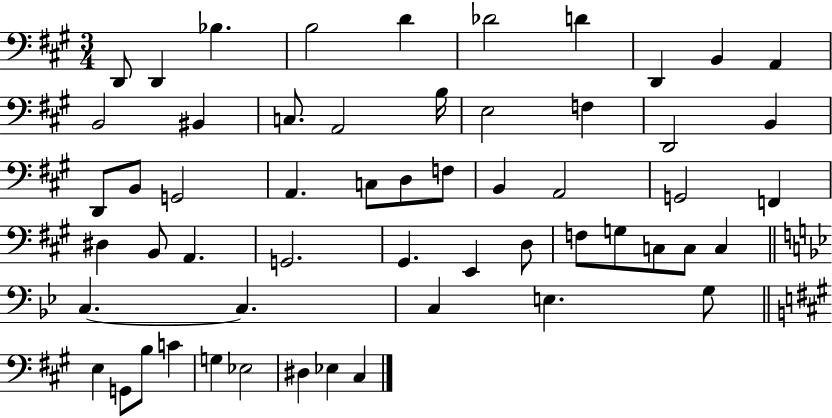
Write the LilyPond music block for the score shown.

{
  \clef bass
  \numericTimeSignature
  \time 3/4
  \key a \major
  d,8 d,4 bes4. | b2 d'4 | des'2 d'4 | d,4 b,4 a,4 | \break b,2 bis,4 | c8. a,2 b16 | e2 f4 | d,2 b,4 | \break d,8 b,8 g,2 | a,4. c8 d8 f8 | b,4 a,2 | g,2 f,4 | \break dis4 b,8 a,4. | g,2. | gis,4. e,4 d8 | f8 g8 c8 c8 c4 | \break \bar "||" \break \key bes \major c4.~ c4. | c4 e4. g8 | \bar "||" \break \key a \major e4 g,8 b8 c'4 | g4 ees2 | dis4 ees4 cis4 | \bar "|."
}